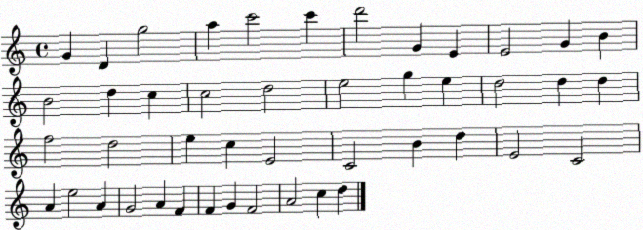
X:1
T:
M:C
L:1/8
K:C
G2 D2 g4 | a2 c'4 c'2 | d'4 G2 E2 | E4 G2 B2 |
B4 d2 c2 | c4 d4 | e4 g2 e2 | d4 d2 d2 |
f4 d4 | e2 c2 E4 | C4 B2 d2 | E4 C4 |
A2 e4 A2 | G4 A2 F2 | F2 G2 F4 | A4 c2 d2 |]